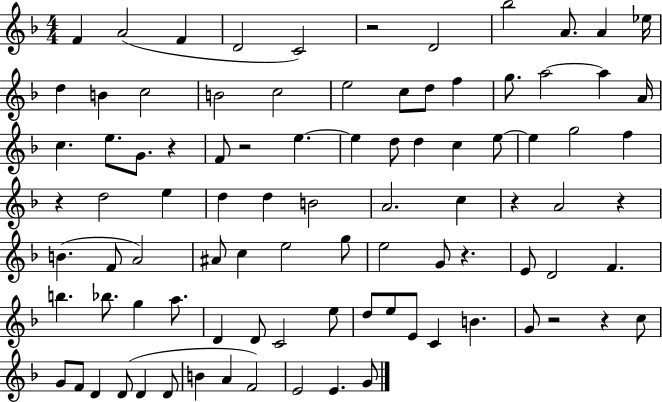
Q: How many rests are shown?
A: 9